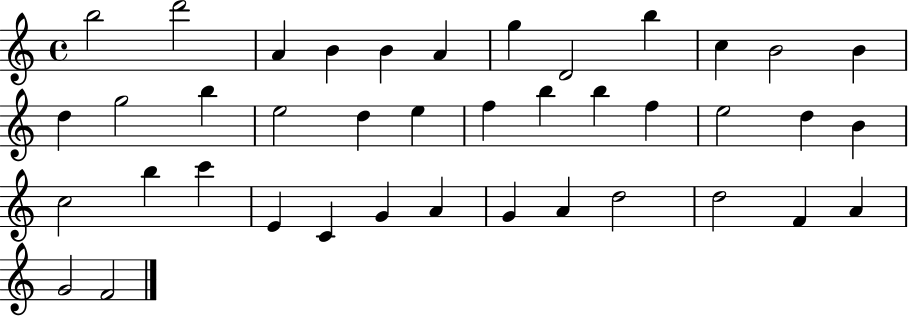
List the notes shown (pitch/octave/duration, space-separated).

B5/h D6/h A4/q B4/q B4/q A4/q G5/q D4/h B5/q C5/q B4/h B4/q D5/q G5/h B5/q E5/h D5/q E5/q F5/q B5/q B5/q F5/q E5/h D5/q B4/q C5/h B5/q C6/q E4/q C4/q G4/q A4/q G4/q A4/q D5/h D5/h F4/q A4/q G4/h F4/h